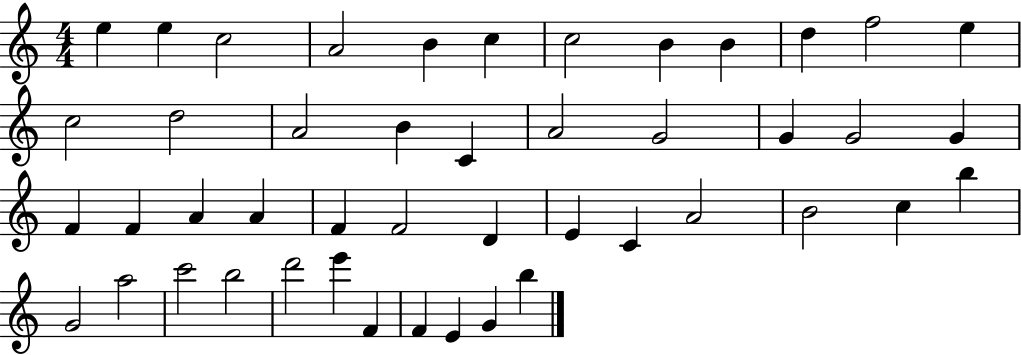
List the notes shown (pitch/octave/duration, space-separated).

E5/q E5/q C5/h A4/h B4/q C5/q C5/h B4/q B4/q D5/q F5/h E5/q C5/h D5/h A4/h B4/q C4/q A4/h G4/h G4/q G4/h G4/q F4/q F4/q A4/q A4/q F4/q F4/h D4/q E4/q C4/q A4/h B4/h C5/q B5/q G4/h A5/h C6/h B5/h D6/h E6/q F4/q F4/q E4/q G4/q B5/q